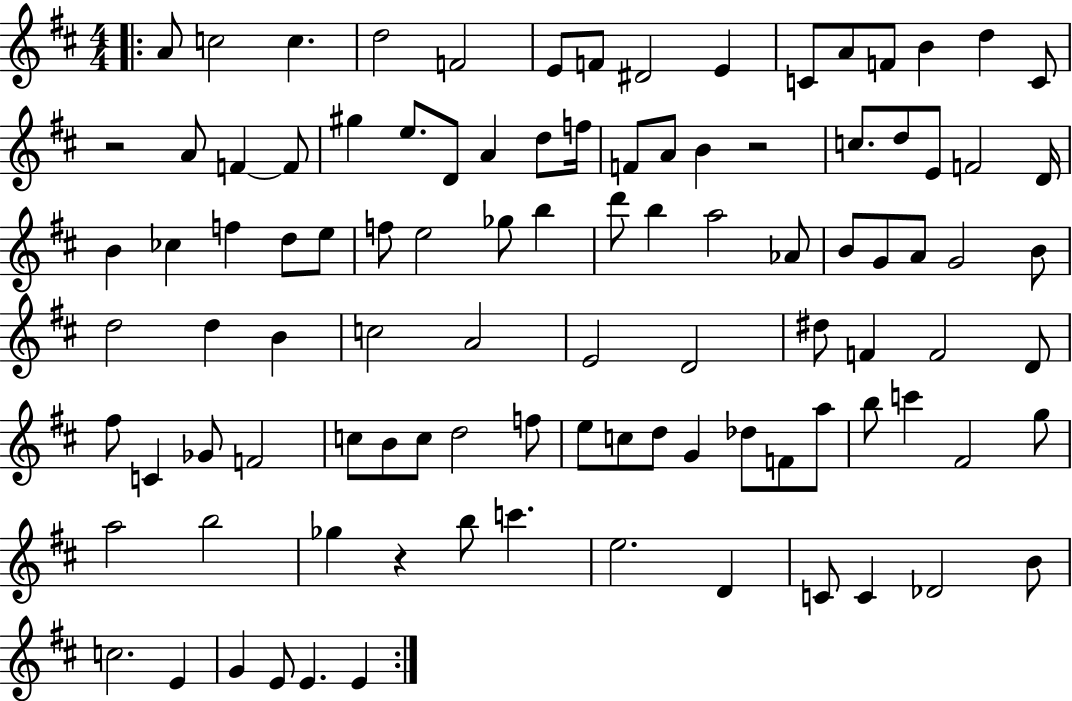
{
  \clef treble
  \numericTimeSignature
  \time 4/4
  \key d \major
  \repeat volta 2 { \bar ".|:" a'8 c''2 c''4. | d''2 f'2 | e'8 f'8 dis'2 e'4 | c'8 a'8 f'8 b'4 d''4 c'8 | \break r2 a'8 f'4~ f'8 | gis''4 e''8. d'8 a'4 d''8 f''16 | f'8 a'8 b'4 r2 | c''8. d''8 e'8 f'2 d'16 | \break b'4 ces''4 f''4 d''8 e''8 | f''8 e''2 ges''8 b''4 | d'''8 b''4 a''2 aes'8 | b'8 g'8 a'8 g'2 b'8 | \break d''2 d''4 b'4 | c''2 a'2 | e'2 d'2 | dis''8 f'4 f'2 d'8 | \break fis''8 c'4 ges'8 f'2 | c''8 b'8 c''8 d''2 f''8 | e''8 c''8 d''8 g'4 des''8 f'8 a''8 | b''8 c'''4 fis'2 g''8 | \break a''2 b''2 | ges''4 r4 b''8 c'''4. | e''2. d'4 | c'8 c'4 des'2 b'8 | \break c''2. e'4 | g'4 e'8 e'4. e'4 | }
}